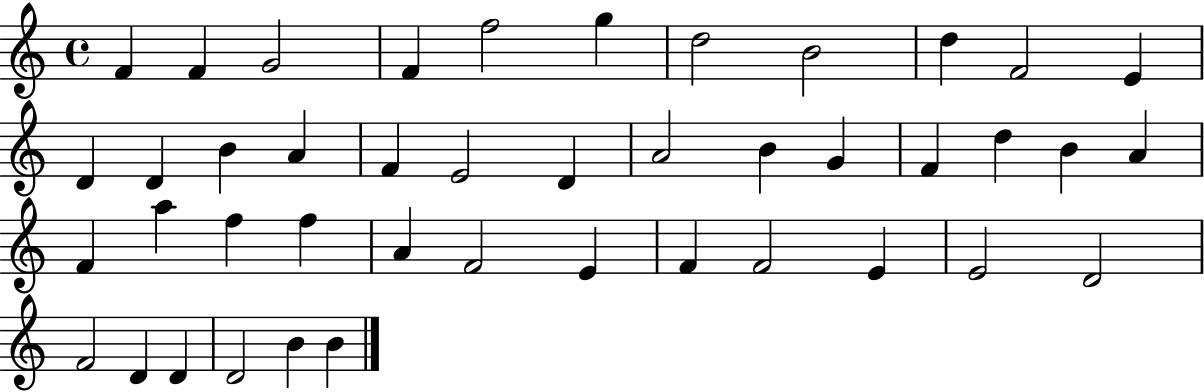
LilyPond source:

{
  \clef treble
  \time 4/4
  \defaultTimeSignature
  \key c \major
  f'4 f'4 g'2 | f'4 f''2 g''4 | d''2 b'2 | d''4 f'2 e'4 | \break d'4 d'4 b'4 a'4 | f'4 e'2 d'4 | a'2 b'4 g'4 | f'4 d''4 b'4 a'4 | \break f'4 a''4 f''4 f''4 | a'4 f'2 e'4 | f'4 f'2 e'4 | e'2 d'2 | \break f'2 d'4 d'4 | d'2 b'4 b'4 | \bar "|."
}